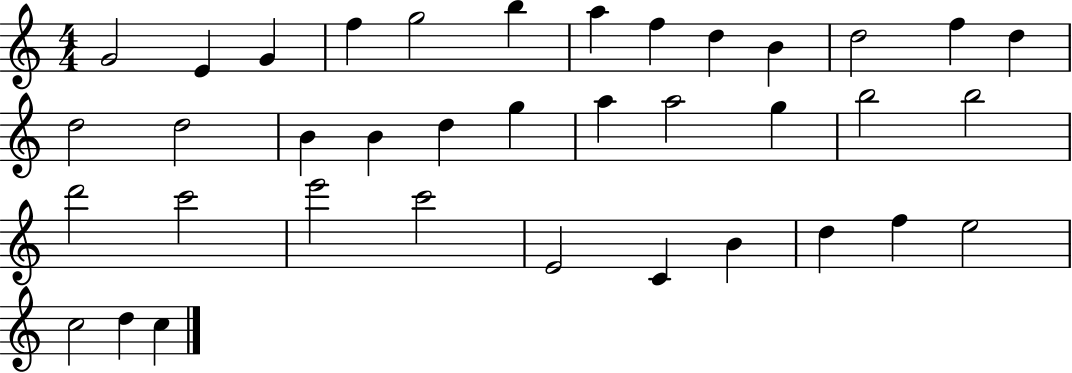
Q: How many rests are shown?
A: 0